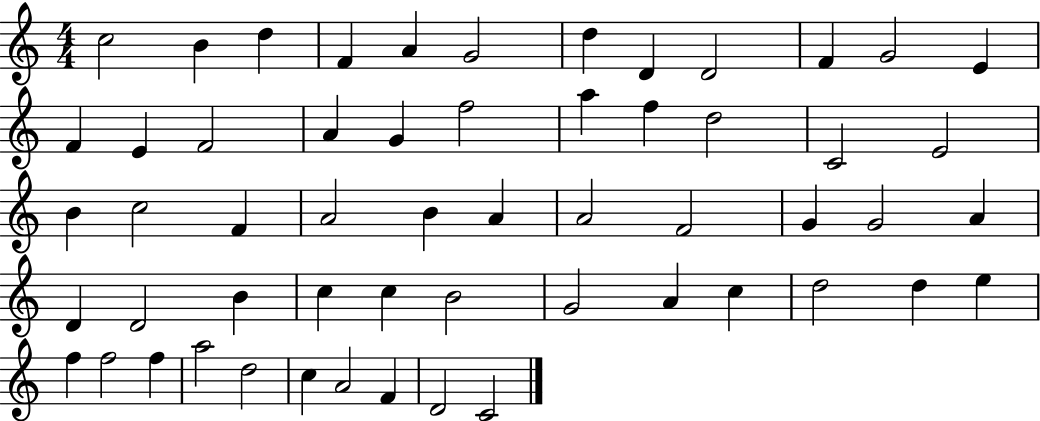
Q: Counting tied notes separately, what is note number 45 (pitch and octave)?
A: D5